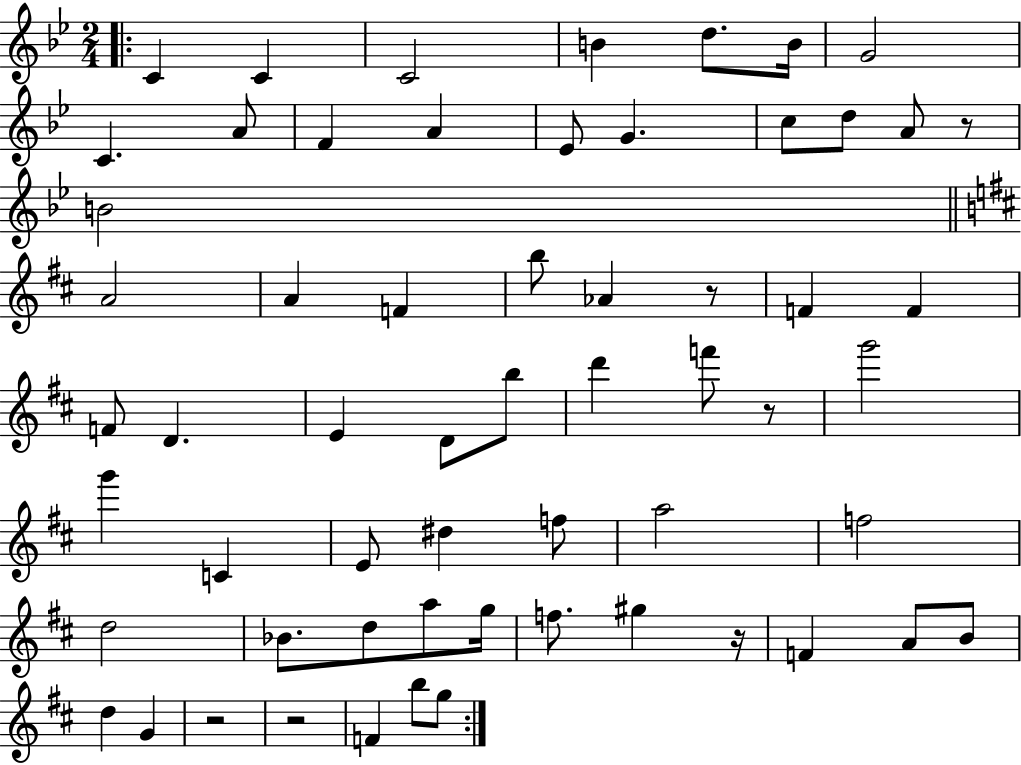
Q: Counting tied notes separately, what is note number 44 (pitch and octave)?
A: G5